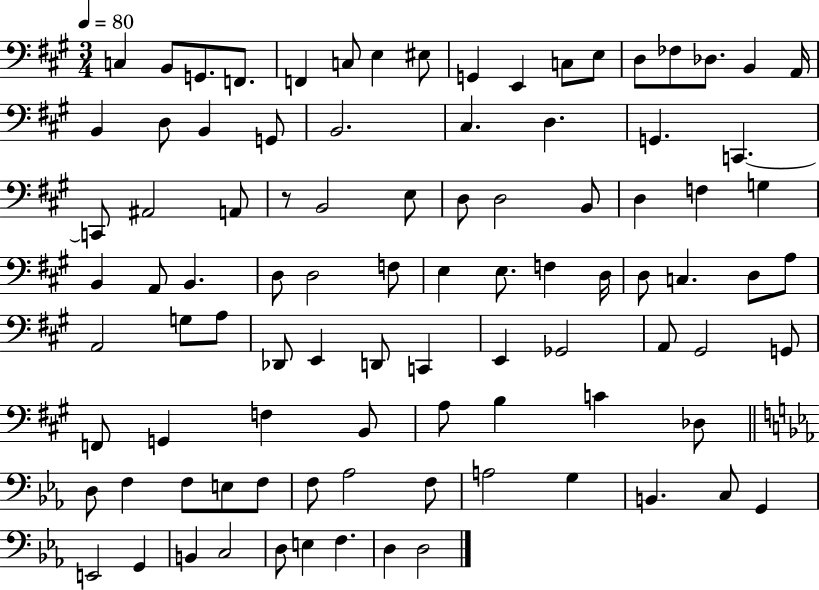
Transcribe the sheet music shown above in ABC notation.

X:1
T:
M:3/4
L:1/8
Q:1/4=80
K:A clef=bass
=C,2 B,, =G,,3/2 =F,,3/2 | =F,,2 =C, E,2 ^E, | =G,,2 E,,2 =C, E, | D, _F, _D,3/2 B,,2 A,,/2 |
B,,2 D, B,,2 =G,, | B,,6 | C,3 D,3 | =G,,3 =C,,3- |
=C,, ^A,,4 =A,, | z B,,4 E, | D, D,4 B,, | D,2 =F,2 =G,2 |
B,,2 A,, B,,3 | D, D,4 =F, | E,2 E,3/2 =F,2 D,/2 | D, =C,3 D, A, |
A,,4 =G, A, | _D,, E,,2 =D,, =C,,2 | E,,2 _G,,4 | A,, G,,4 =G,, |
=F,, =G,,2 =F,2 B,, | A, B,2 =C2 _D, ||
K:Cm clef=bass
D, F,2 F, =E, F, | F, A,4 F, | =A,4 G,2 | =B,,3 C, G,,2 |
=E,,4 G,,2 | =B,,2 C,4 | D, =E,2 F,3 | D,2 D,4 |]